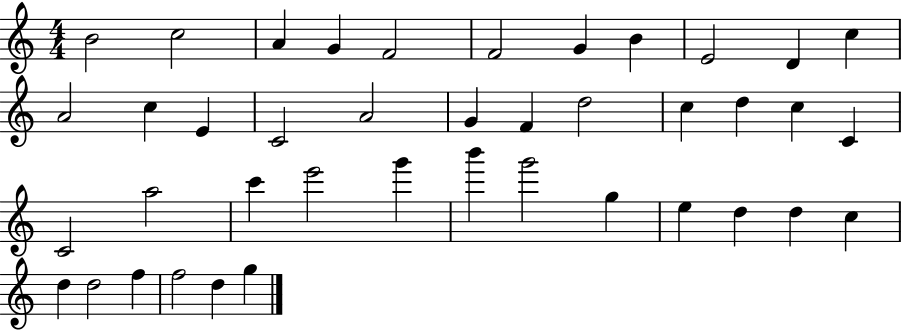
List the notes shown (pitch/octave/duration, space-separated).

B4/h C5/h A4/q G4/q F4/h F4/h G4/q B4/q E4/h D4/q C5/q A4/h C5/q E4/q C4/h A4/h G4/q F4/q D5/h C5/q D5/q C5/q C4/q C4/h A5/h C6/q E6/h G6/q B6/q G6/h G5/q E5/q D5/q D5/q C5/q D5/q D5/h F5/q F5/h D5/q G5/q